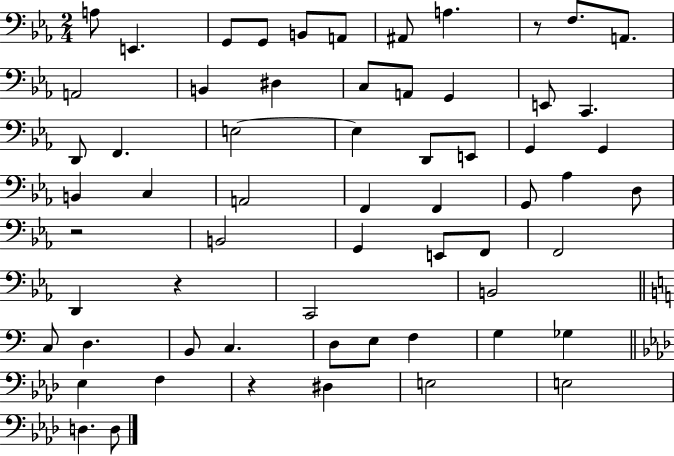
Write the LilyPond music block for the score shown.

{
  \clef bass
  \numericTimeSignature
  \time 2/4
  \key ees \major
  a8 e,4. | g,8 g,8 b,8 a,8 | ais,8 a4. | r8 f8. a,8. | \break a,2 | b,4 dis4 | c8 a,8 g,4 | e,8 c,4. | \break d,8 f,4. | e2~ | e4 d,8 e,8 | g,4 g,4 | \break b,4 c4 | a,2 | f,4 f,4 | g,8 aes4 d8 | \break r2 | b,2 | g,4 e,8 f,8 | f,2 | \break d,4 r4 | c,2 | b,2 | \bar "||" \break \key c \major c8 d4. | b,8 c4. | d8 e8 f4 | g4 ges4 | \break \bar "||" \break \key aes \major ees4 f4 | r4 dis4 | e2 | e2 | \break d4. d8 | \bar "|."
}